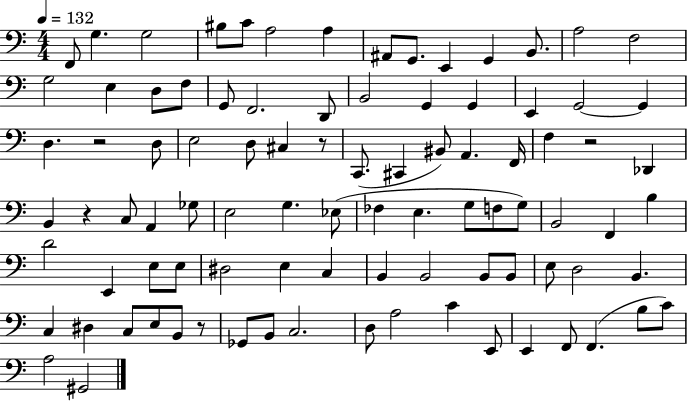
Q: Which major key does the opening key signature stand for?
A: C major